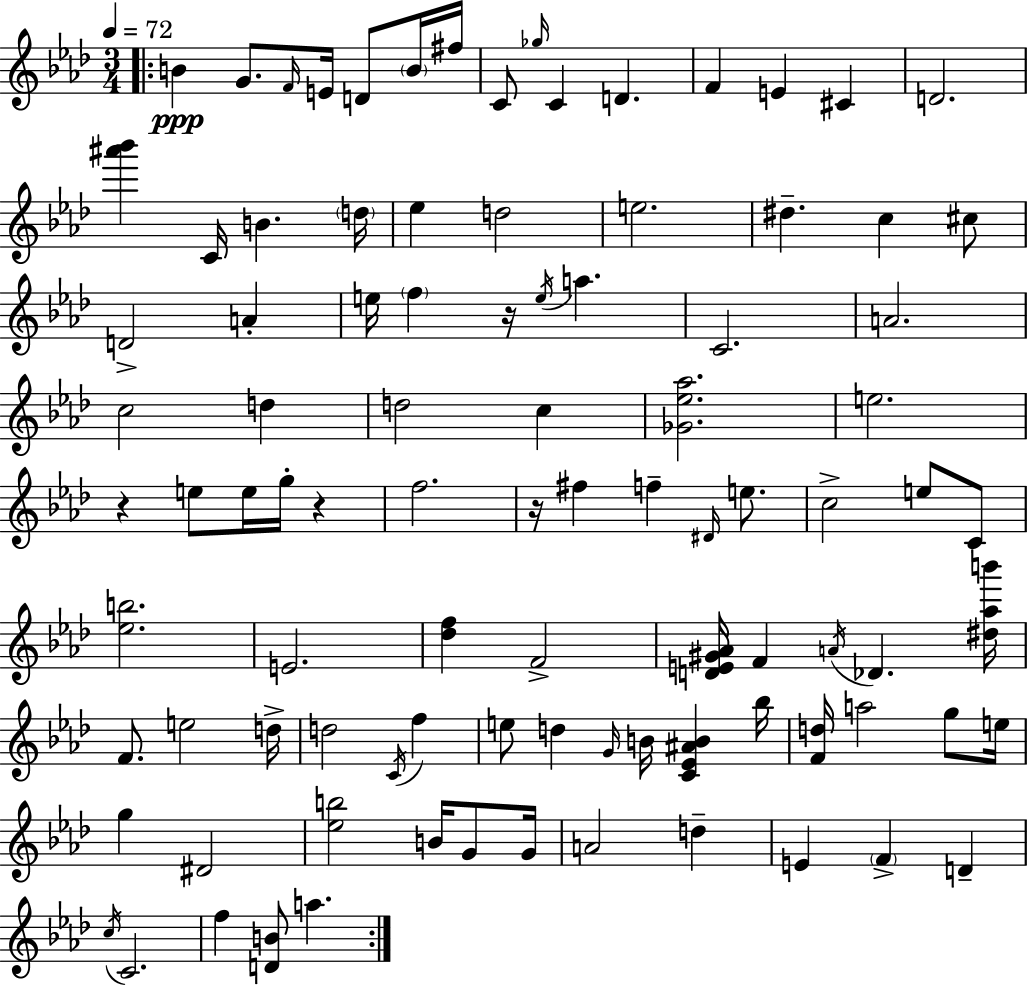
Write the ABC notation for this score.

X:1
T:
M:3/4
L:1/8
Q:1/4=72
K:Fm
|: !ppp!=B2 G3/2 {F/2} =E/2 =D =B/2 ^f/2 | C {_g/2} C2 =D3 | F2 =E2 ^C2 | =D6 |
[^a'b']2 C/2 =B3 =d/2 | e2 =d4 | =e6 | !tenuto!^d3 c2 ^c |
!accent!=D4 .=A2 | =e/2 f2 z/2 {/=e/2} =a3 | C6 | =A6 |
c4 =d2 | =d4 c2 | [_Gea]6 | =e6 |
z2 =e =e/2 .g/2 z2 | f6 | z/2 ^f2 !tenuto!=f2 {^D/2} =e3/2 | !accent!c4 =e C |
[e=b]6 | =E6 | [df]2 !accent!F4 | [=D=E^GA]/2 F2 {/=A/2} _D3 [^d_a=b']/2 |
F3/2 =e4 !accent!=d/2 | =d4 {/C/2} f2 | =e =d2 {G/2} =B/2 [C_E^A=B]2 _b/2 | [F=d]/2 =a4 g =e/2 |
g2 ^D4 | [e=b]4 =B/2 G G/2 | =A4 !tenuto!=d2 | =E2 !accent!F2 !tenuto!=D2 |
{/c/2} C6 | f2 [=D=B] =a3 :|